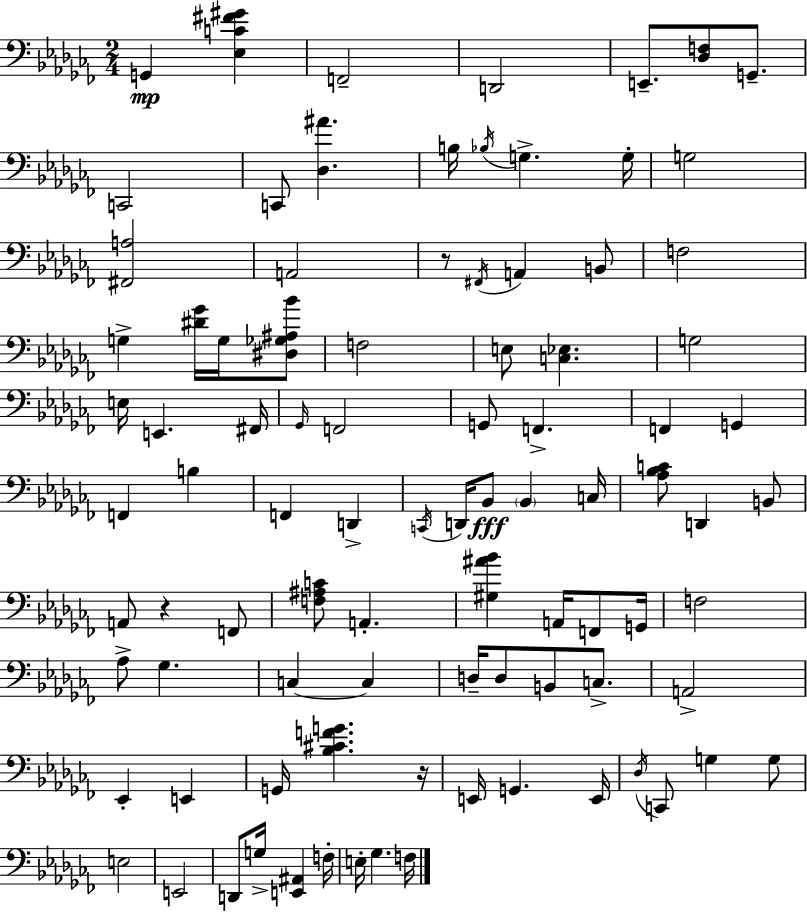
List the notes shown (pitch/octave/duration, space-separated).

G2/q [Eb3,C4,F#4,G#4]/q F2/h D2/h E2/e. [Db3,F3]/e G2/e. C2/h C2/e [Db3,A#4]/q. B3/s {Bb3/s} G3/q. G3/s G3/h [F#2,A3]/h A2/h R/e {F#2/s} A2/q B2/e F3/h G3/q [D#4,Gb4]/s G3/s [D#3,Gb3,A#3,Bb4]/e F3/h E3/e [C3,Eb3]/q. G3/h E3/s E2/q. F#2/s {Gb2/s} F2/h G2/e F2/q. F2/q G2/q F2/q B3/q F2/q D2/q {C2/s} D2/s Bb2/e Bb2/q C3/s [Ab3,Bb3,C4]/e D2/q B2/e A2/e R/q F2/e [F3,A#3,C4]/e A2/q. [G#3,A#4,Bb4]/q A2/s F2/e G2/s F3/h Ab3/e Gb3/q. C3/q C3/q D3/s D3/e B2/e C3/e. A2/h Eb2/q E2/q G2/s [Bb3,C#4,F4,G4]/q. R/s E2/s G2/q. E2/s {Db3/s} C2/e G3/q G3/e E3/h E2/h D2/e G3/s [E2,A#2]/q F3/s E3/s Gb3/q. F3/s